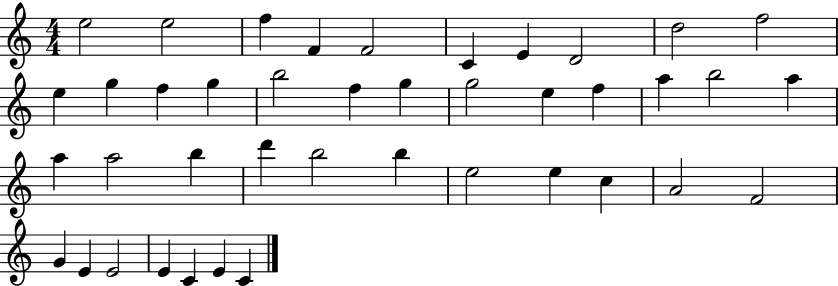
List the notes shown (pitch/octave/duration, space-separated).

E5/h E5/h F5/q F4/q F4/h C4/q E4/q D4/h D5/h F5/h E5/q G5/q F5/q G5/q B5/h F5/q G5/q G5/h E5/q F5/q A5/q B5/h A5/q A5/q A5/h B5/q D6/q B5/h B5/q E5/h E5/q C5/q A4/h F4/h G4/q E4/q E4/h E4/q C4/q E4/q C4/q